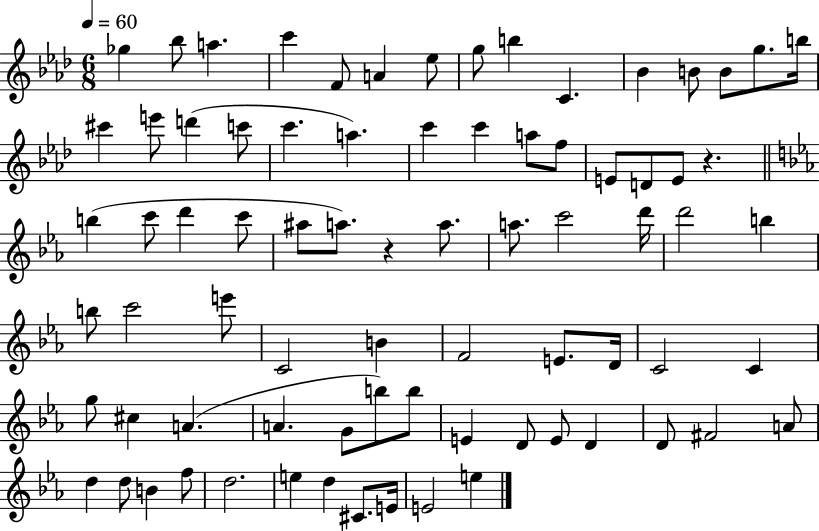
{
  \clef treble
  \numericTimeSignature
  \time 6/8
  \key aes \major
  \tempo 4 = 60
  ges''4 bes''8 a''4. | c'''4 f'8 a'4 ees''8 | g''8 b''4 c'4. | bes'4 b'8 b'8 g''8. b''16 | \break cis'''4 e'''8 d'''4( c'''8 | c'''4. a''4.) | c'''4 c'''4 a''8 f''8 | e'8 d'8 e'8 r4. | \break \bar "||" \break \key ees \major b''4( c'''8 d'''4 c'''8 | ais''8 a''8.) r4 a''8. | a''8. c'''2 d'''16 | d'''2 b''4 | \break b''8 c'''2 e'''8 | c'2 b'4 | f'2 e'8. d'16 | c'2 c'4 | \break g''8 cis''4 a'4.( | a'4. g'8 b''8) b''8 | e'4 d'8 e'8 d'4 | d'8 fis'2 a'8 | \break d''4 d''8 b'4 f''8 | d''2. | e''4 d''4 cis'8. e'16 | e'2 e''4 | \break \bar "|."
}